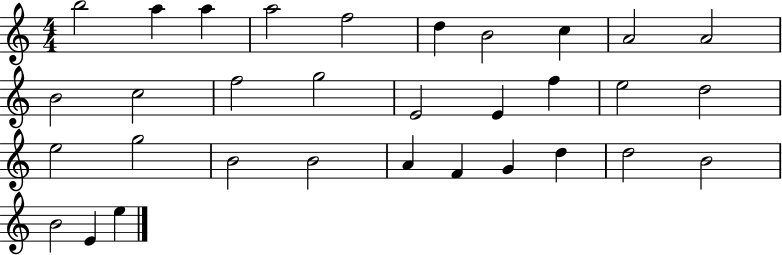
X:1
T:
M:4/4
L:1/8
K:C
b4 a2 a2 | a4 f4 | d2 B4 c2 | A4 A4 |
B4 c4 | f4 g4 | E4 E2 f2 | e4 d4 |
e4 g4 | B4 B4 | A2 F2 G2 d2 | d4 B4 |
B4 E2 e2 |]